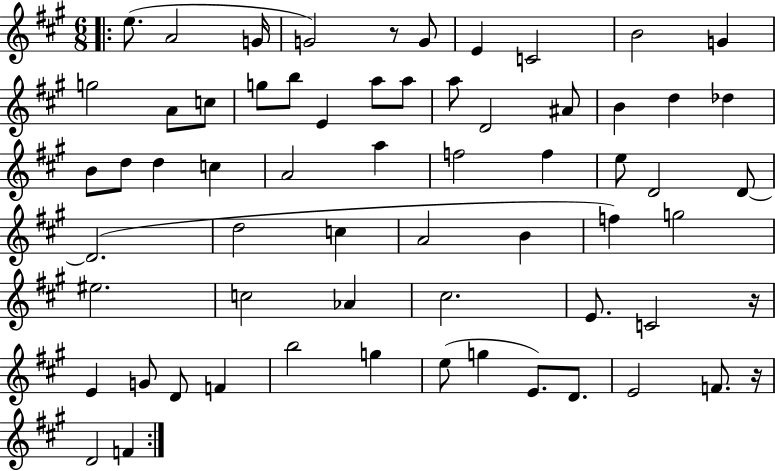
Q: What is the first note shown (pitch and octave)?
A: E5